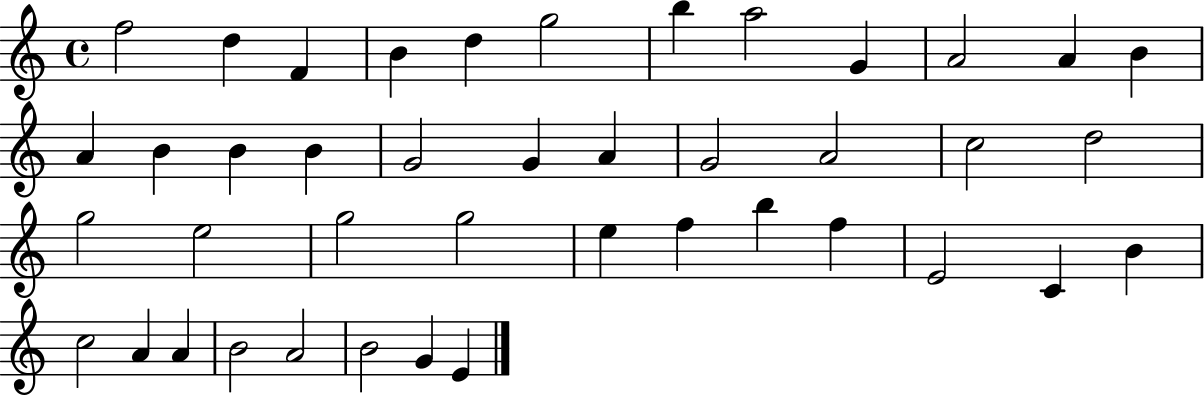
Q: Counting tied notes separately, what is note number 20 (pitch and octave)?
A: G4